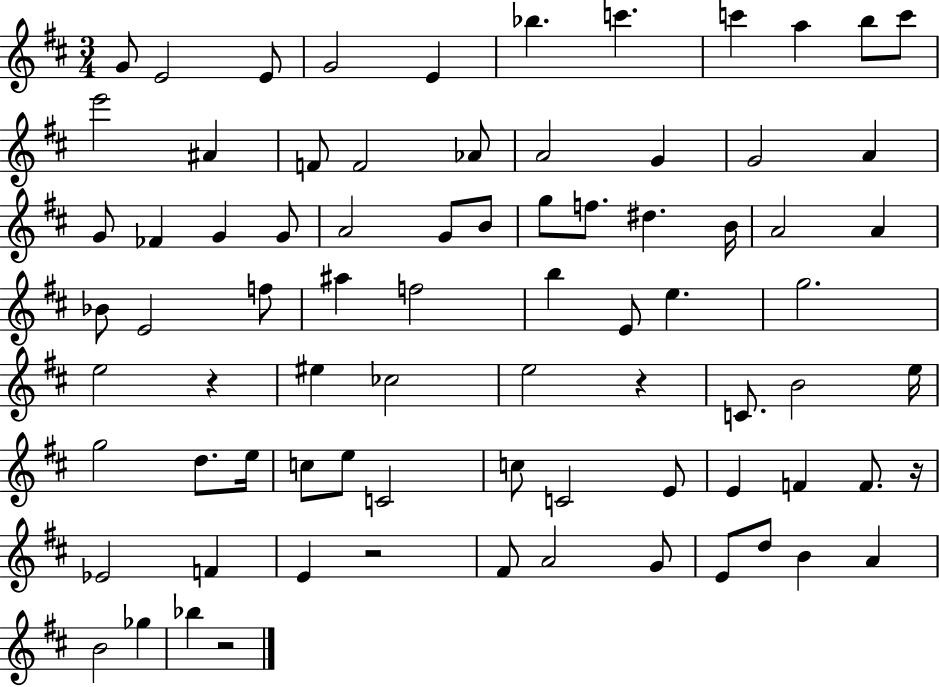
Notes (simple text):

G4/e E4/h E4/e G4/h E4/q Bb5/q. C6/q. C6/q A5/q B5/e C6/e E6/h A#4/q F4/e F4/h Ab4/e A4/h G4/q G4/h A4/q G4/e Fb4/q G4/q G4/e A4/h G4/e B4/e G5/e F5/e. D#5/q. B4/s A4/h A4/q Bb4/e E4/h F5/e A#5/q F5/h B5/q E4/e E5/q. G5/h. E5/h R/q E#5/q Cb5/h E5/h R/q C4/e. B4/h E5/s G5/h D5/e. E5/s C5/e E5/e C4/h C5/e C4/h E4/e E4/q F4/q F4/e. R/s Eb4/h F4/q E4/q R/h F#4/e A4/h G4/e E4/e D5/e B4/q A4/q B4/h Gb5/q Bb5/q R/h